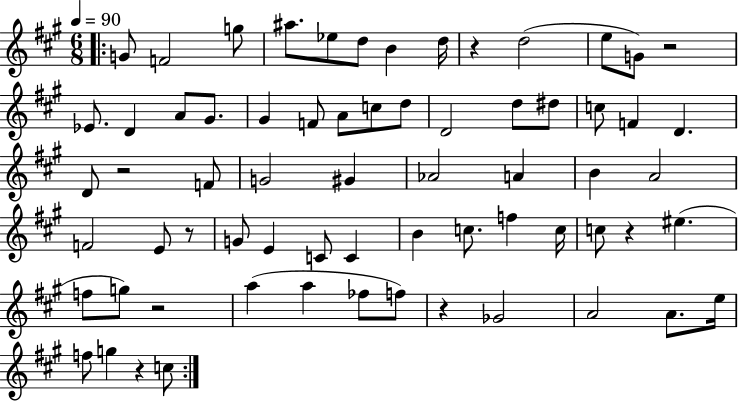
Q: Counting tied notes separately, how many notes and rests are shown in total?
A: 67